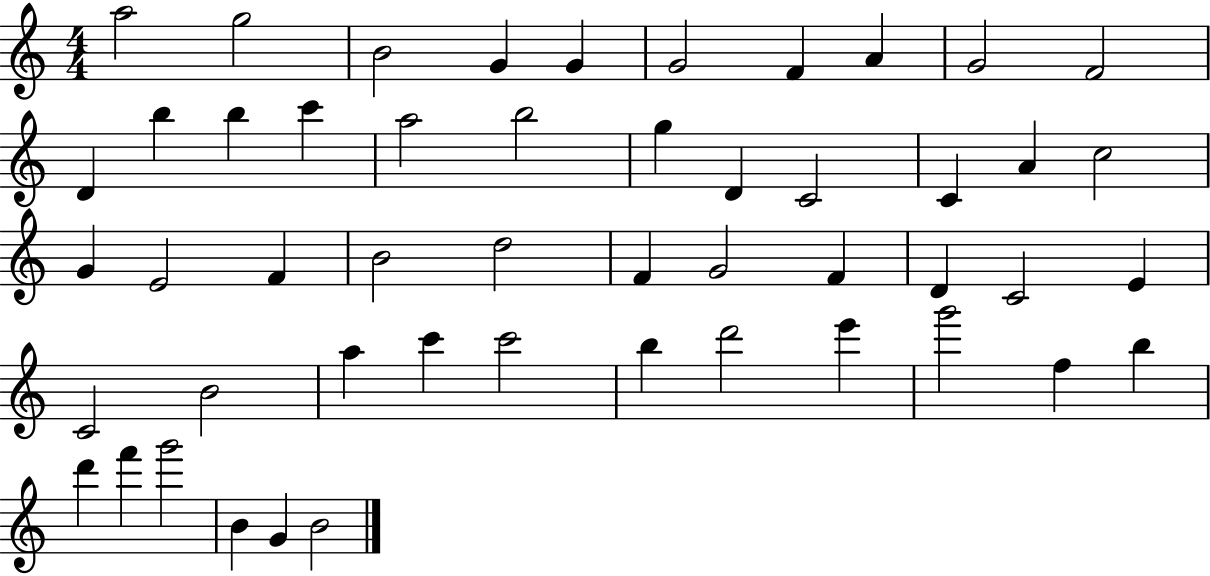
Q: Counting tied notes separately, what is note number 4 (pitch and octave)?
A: G4